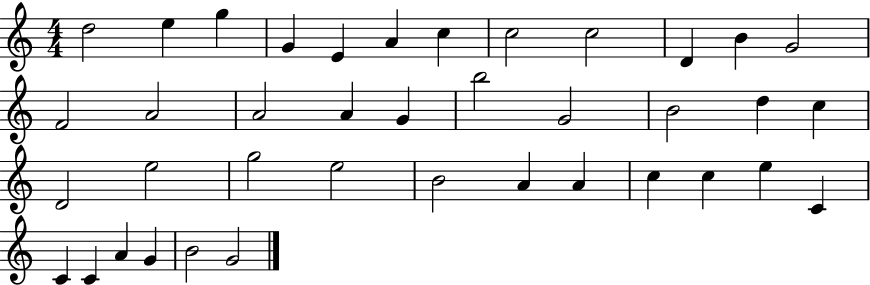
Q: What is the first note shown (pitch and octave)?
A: D5